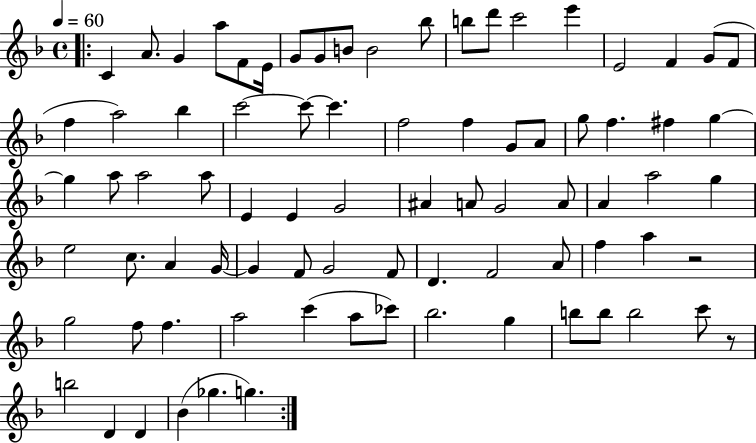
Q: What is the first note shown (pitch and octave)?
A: C4